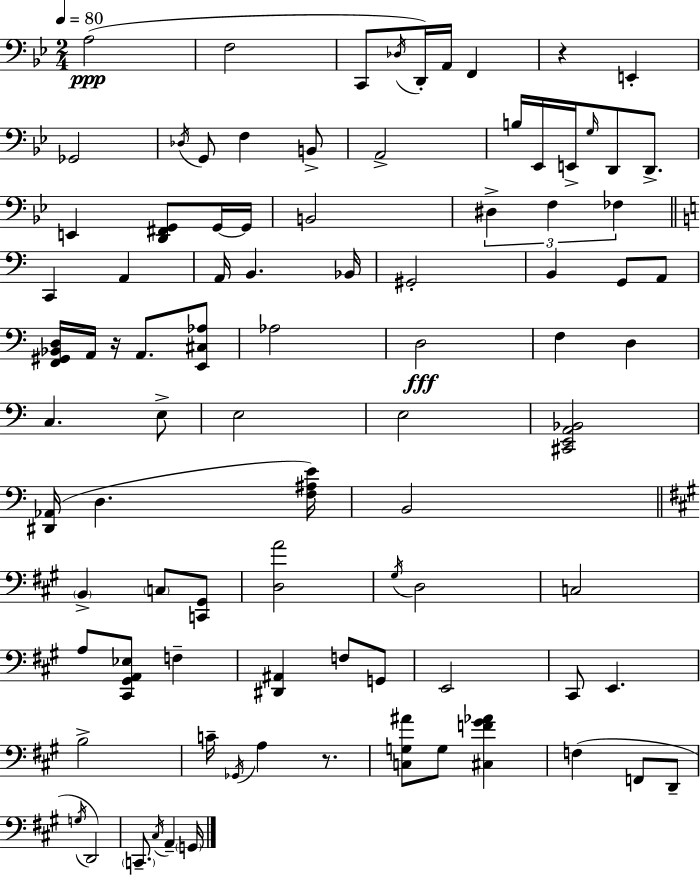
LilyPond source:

{
  \clef bass
  \numericTimeSignature
  \time 2/4
  \key bes \major
  \tempo 4 = 80
  a2(\ppp | f2 | c,8 \acciaccatura { des16 } d,16-.) a,16 f,4 | r4 e,4-. | \break ges,2 | \acciaccatura { des16 } g,8 f4 b,8-> | a,2-> | b16 ees,16 e,16-> \grace { g16 } d,8 d,8.-> | \break e,4 <d, fis, g,>8 g,16~ g,16 | b,2 | \tuplet 3/2 { dis4-> f4 fes4 } | \bar "||" \break \key a \minor c,4 a,4 | a,16 b,4. bes,16 | gis,2-. | b,4 g,8 a,8 | \break <f, gis, bes, d>16 a,16 r16 a,8. <e, cis aes>8 | aes2 | d2\fff | f4 d4 | \break c4. e8-> | e2 | e2 | <cis, e, a, bes,>2 | \break <dis, aes,>16( d4. <f ais e'>16) | b,2 | \bar "||" \break \key a \major \parenthesize b,4-> \parenthesize c8 <c, gis,>8 | <d a'>2 | \acciaccatura { gis16 } d2 | c2 | \break a8 <cis, gis, a, ees>8 f4-- | <dis, ais,>4 f8 g,8 | e,2 | cis,8 e,4. | \break b2-> | c'16-- \acciaccatura { ges,16 } a4 r8. | <c g ais'>8 g8 <cis f' gis' aes'>4 | f4( f,8 d,8-- | \break \acciaccatura { g16 } d,2) | \parenthesize c,8.-- \acciaccatura { cis16 } a,4-- \parenthesize g,16 | \bar "|."
}